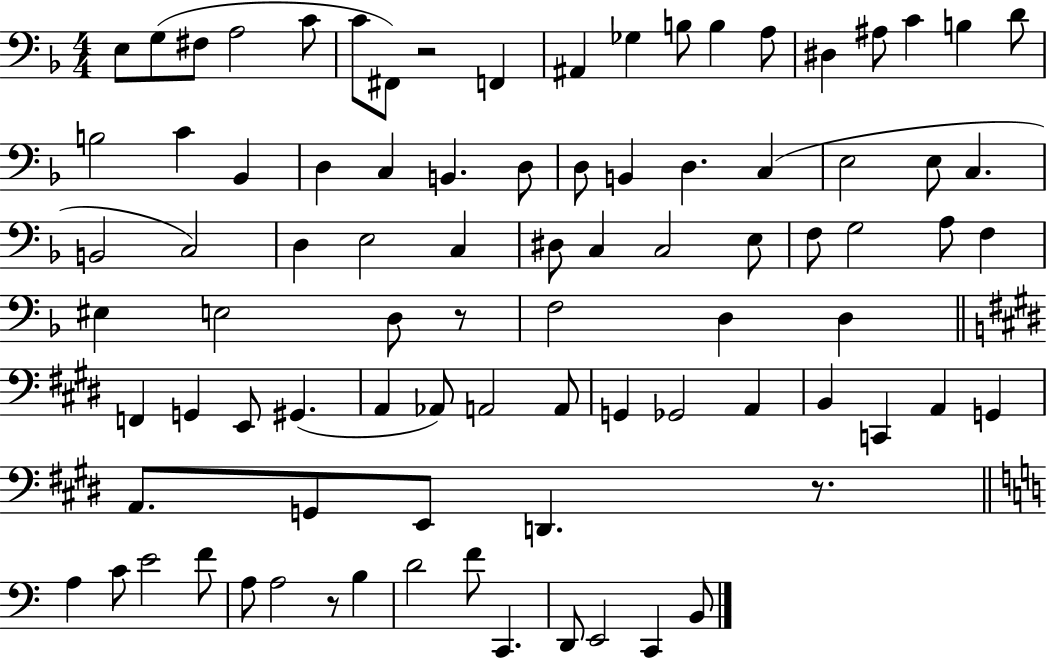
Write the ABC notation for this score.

X:1
T:
M:4/4
L:1/8
K:F clef=bass
E, (G, ^F, A,4 C | C ^F,,) z4 =F,,2 | ^A,,2 _G,2 =B, =B,2 =A, | ^D,2 ^A, C2 =B,2 =D |
=B,4 C2 _B,,2 | D,2 C,2 =B,,3 D, | D, =B,,2 D,3 (C,2 | E,4 E, C,3 |
=B,,4 C,4) | D,2 E,4 C,2 | ^D, C,2 C,4 E, | F, G,4 A, F,2 |
^E,2 =E,4 D, z | F,4 D,2 D,2 ||
K:E clef=bass
=F,,2 =G,,2 E,, (^G,,3 | A,,2 _A,,) =A,,4 =A,, | =G,,2 _G,,4 A,,2 | B,,2 =C,,2 A,,2 =G,,2 |
A,,3/2 =G,, E,, =D,,3 z3/2 ||
K:C clef=bass
A,2 C E4 F | A, A,4 z B,2 | D4 F C,,3 | D,, E,,4 C,,2 B,, |]